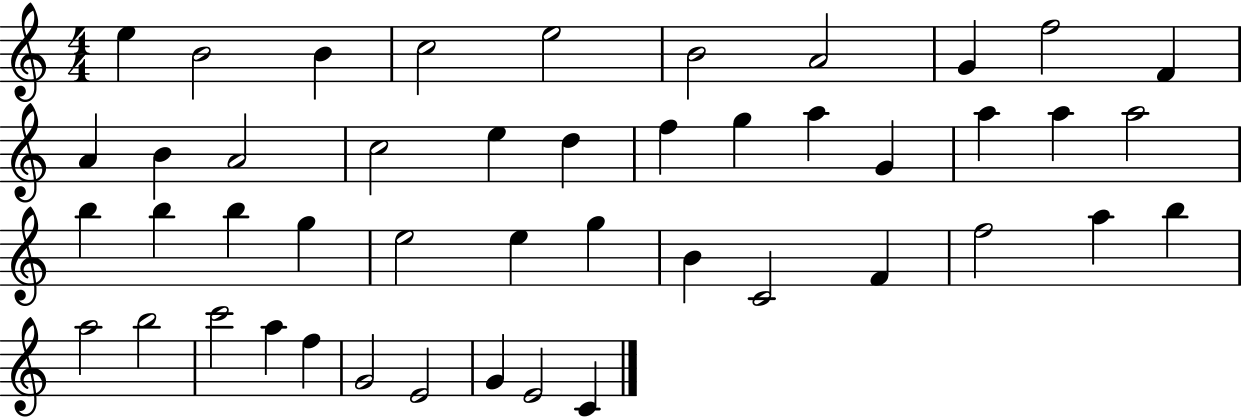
{
  \clef treble
  \numericTimeSignature
  \time 4/4
  \key c \major
  e''4 b'2 b'4 | c''2 e''2 | b'2 a'2 | g'4 f''2 f'4 | \break a'4 b'4 a'2 | c''2 e''4 d''4 | f''4 g''4 a''4 g'4 | a''4 a''4 a''2 | \break b''4 b''4 b''4 g''4 | e''2 e''4 g''4 | b'4 c'2 f'4 | f''2 a''4 b''4 | \break a''2 b''2 | c'''2 a''4 f''4 | g'2 e'2 | g'4 e'2 c'4 | \break \bar "|."
}